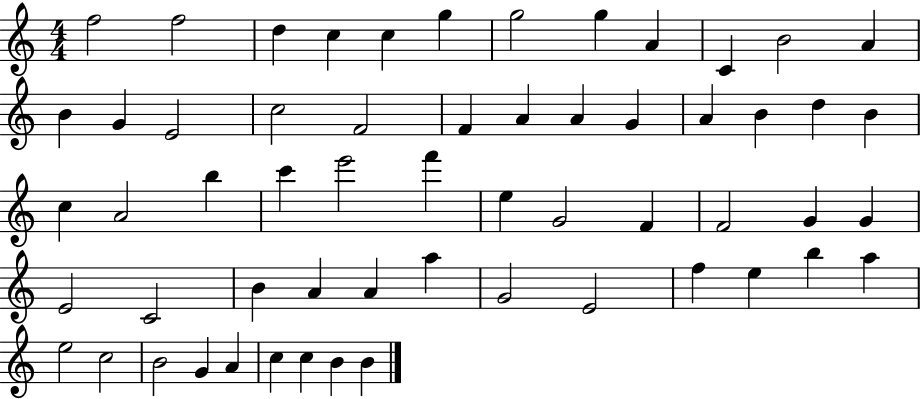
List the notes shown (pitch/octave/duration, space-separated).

F5/h F5/h D5/q C5/q C5/q G5/q G5/h G5/q A4/q C4/q B4/h A4/q B4/q G4/q E4/h C5/h F4/h F4/q A4/q A4/q G4/q A4/q B4/q D5/q B4/q C5/q A4/h B5/q C6/q E6/h F6/q E5/q G4/h F4/q F4/h G4/q G4/q E4/h C4/h B4/q A4/q A4/q A5/q G4/h E4/h F5/q E5/q B5/q A5/q E5/h C5/h B4/h G4/q A4/q C5/q C5/q B4/q B4/q